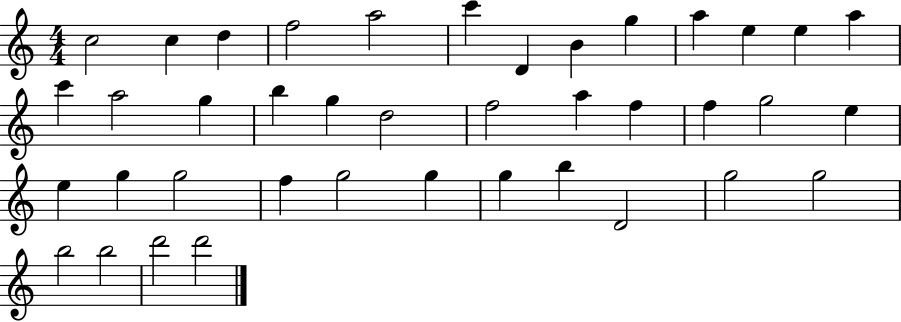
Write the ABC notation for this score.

X:1
T:
M:4/4
L:1/8
K:C
c4 c2 d2 | f4 a4 | c'2 D2 B2 g2 | a2 e2 e2 a2 |
c'2 a4 g2 | b2 g2 d4 | f4 a2 f2 | f2 g4 e2 |
e2 g2 g4 | f2 g4 g2 | g2 b2 D4 | g4 g4 |
b4 b4 | d'4 d'4 |]